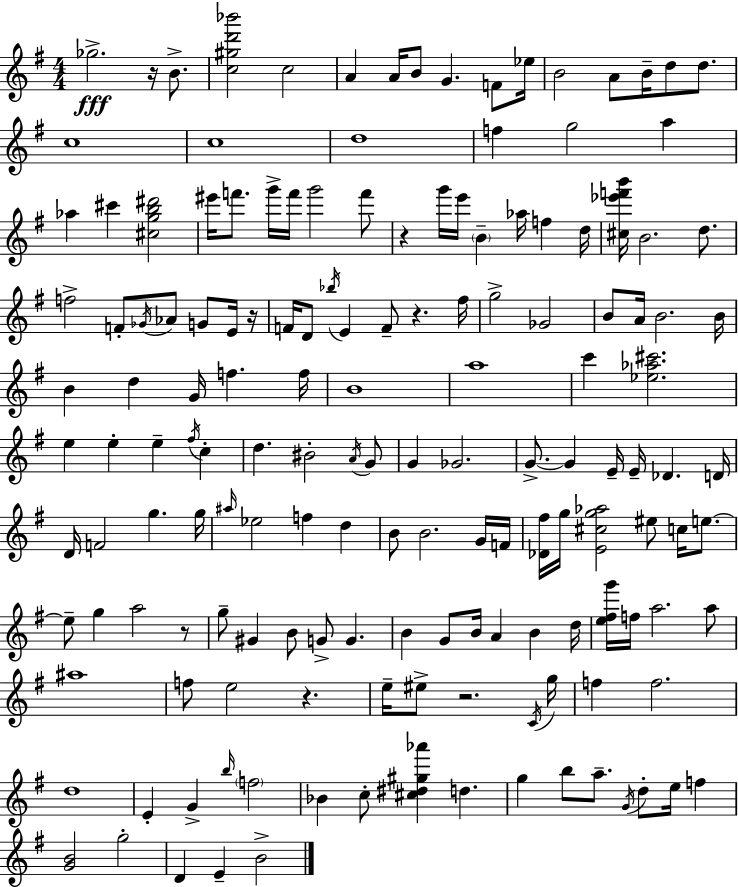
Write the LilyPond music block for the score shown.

{
  \clef treble
  \numericTimeSignature
  \time 4/4
  \key g \major
  ges''2.->\fff r16 b'8.-> | <c'' gis'' d''' bes'''>2 c''2 | a'4 a'16 b'8 g'4. f'8 ees''16 | b'2 a'8 b'16-- d''8 d''8. | \break c''1 | c''1 | d''1 | f''4 g''2 a''4 | \break aes''4 cis'''4 <cis'' g'' b'' dis'''>2 | eis'''16 f'''8. g'''16-> f'''16 g'''2 f'''8 | r4 g'''16 e'''16 \parenthesize b'4-- aes''16 f''4 d''16 | <cis'' ees''' f''' b'''>16 b'2. d''8. | \break f''2-> f'8-. \acciaccatura { ges'16 } aes'8 g'8 e'16 r16 | f'16 d'8 \acciaccatura { bes''16 } e'4 f'8-- r4. fis''16 | g''2-> ges'2 | b'8 a'16 b'2. b'16 | \break b'4 d''4 g'16 f''4. f''16 | b'1 | a''1 | c'''4 <ees'' aes'' cis'''>2. | \break e''4 e''4-. e''4-- \acciaccatura { fis''16 } c''4-. | d''4. bis'2-. \acciaccatura { a'16 } g'8 | g'4 ges'2. | g'8.->~ g'4 e'16-- e'16-- des'4. d'16 | \break d'16 f'2 g''4. g''16 | \grace { ais''16 } ees''2 f''4 d''4 | b'8 b'2. g'16 f'16 | <des' fis''>16 g''16 <e' cis'' g'' aes''>2 eis''8 c''16 e''8.~ | \break e''8-- g''4 a''2 r8 | g''8-- gis'4 b'8 g'8-> g'4. | b'4 g'8 b'16 a'4 b'4 d''16 | <e'' fis'' g'''>16 f''16 a''2. a''8 | \break ais''1 | f''8 e''2 r4. | e''16-- eis''8-> r2. \acciaccatura { c'16 } g''16 | f''4 f''2. | \break d''1 | e'4-. g'4-> \grace { b''16 } \parenthesize f''2 | bes'4 c''8-. <cis'' dis'' gis'' aes'''>4 d''4. | g''4 b''8 a''8.-- \acciaccatura { g'16 } d''8-. e''16 f''4 | \break <g' b'>2 g''2-. | d'4 e'4-- b'2-> | \bar "|."
}